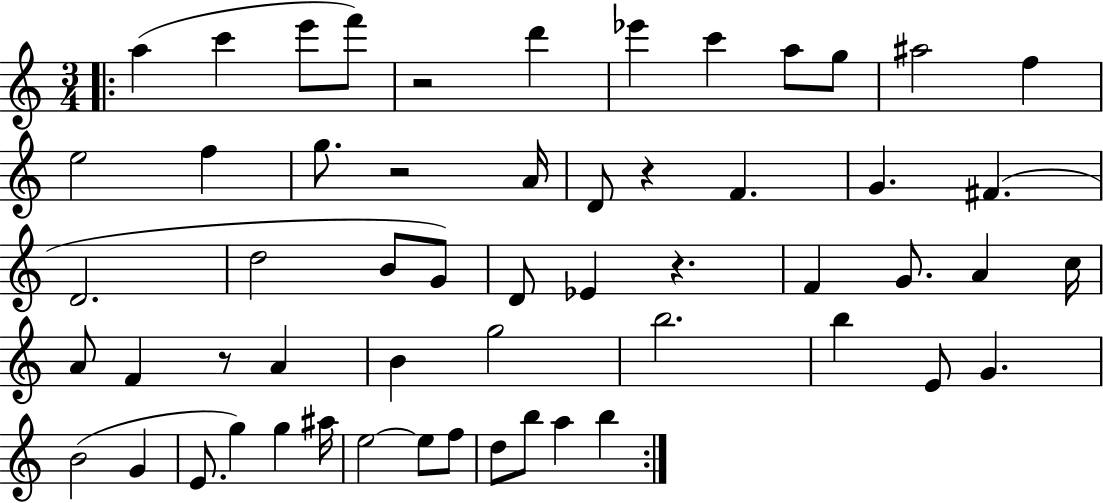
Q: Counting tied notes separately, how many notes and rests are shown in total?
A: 56